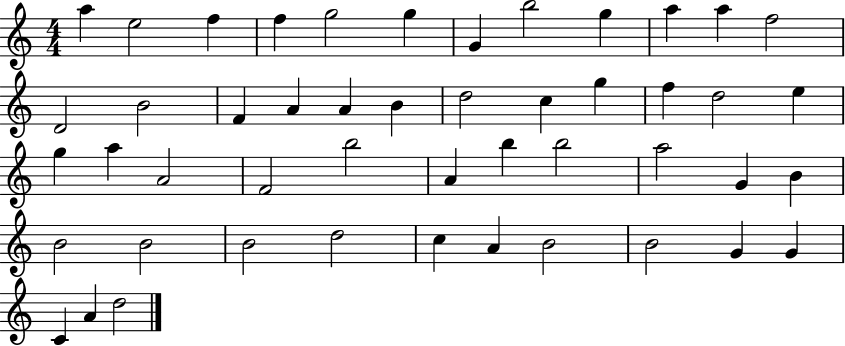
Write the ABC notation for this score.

X:1
T:
M:4/4
L:1/8
K:C
a2 e4 f2 | f2 g4 g2 | G2 b4 g2 | a2 a2 f4 |
D4 B4 | F2 A2 A2 B2 | d4 c2 g2 | f2 d4 e2 |
g2 a2 A4 | F4 b4 | A2 b2 b4 | a4 G2 B2 |
B4 B4 | B4 d4 | c2 A2 B4 | B4 G2 G2 |
C2 A2 d4 |]